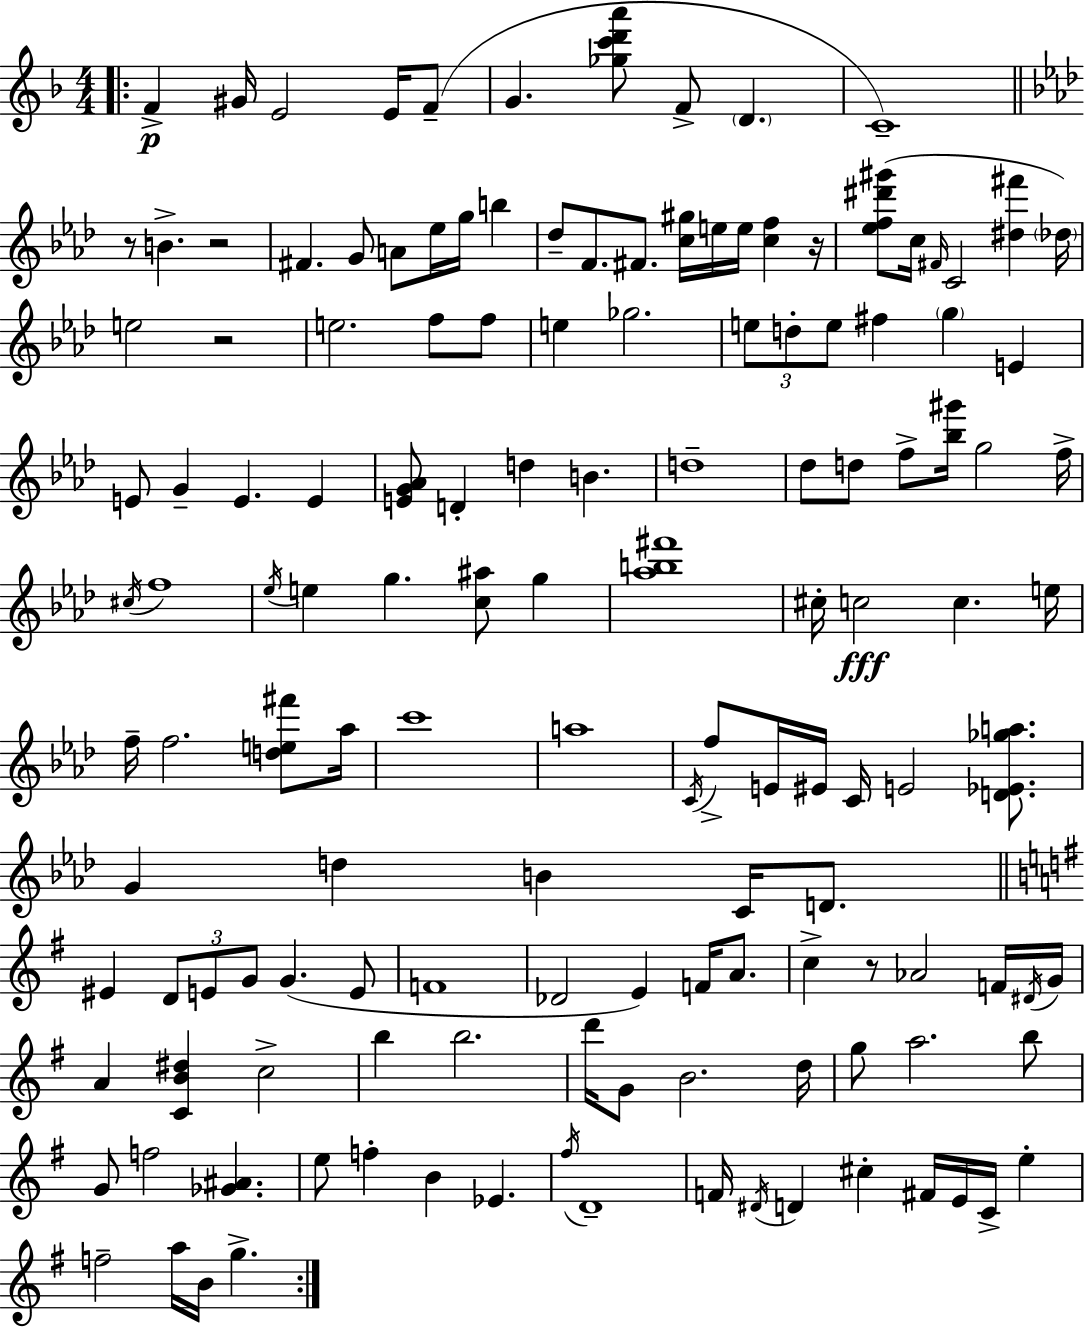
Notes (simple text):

F4/q G#4/s E4/h E4/s F4/e G4/q. [Gb5,C6,D6,A6]/e F4/e D4/q. C4/w R/e B4/q. R/h F#4/q. G4/e A4/e Eb5/s G5/s B5/q Db5/e F4/e. F#4/e. [C5,G#5]/s E5/s E5/s [C5,F5]/q R/s [Eb5,F5,D#6,G#6]/e C5/s {F#4/s} C4/h [D#5,F#6]/q Db5/s E5/h R/h E5/h. F5/e F5/e E5/q Gb5/h. 3(E5/e D5/e E5/e) F#5/q G5/q E4/q E4/e G4/q E4/q. E4/q [E4,G4,Ab4]/e D4/q D5/q B4/q. D5/w Db5/e D5/e F5/e [Bb5,G#6]/s G5/h F5/s {C#5/s} F5/w {Eb5/s} E5/q G5/q. [C5,A#5]/e G5/q [Ab5,B5,F#6]/w C#5/s C5/h C5/q. E5/s F5/s F5/h. [D5,E5,F#6]/e Ab5/s C6/w A5/w {C4/s} F5/e E4/s E#4/s C4/s E4/h [D4,Eb4,Gb5,A5]/e. G4/q D5/q B4/q C4/s D4/e. E#4/q 3(D4/e E4/e G4/e) G4/q. E4/e F4/w Db4/h E4/q F4/s A4/e. C5/q R/e Ab4/h F4/s {D#4/s} G4/s A4/q [C4,B4,D#5]/q C5/h B5/q B5/h. D6/s G4/e B4/h. D5/s G5/e A5/h. B5/e G4/e F5/h [Gb4,A#4]/q. E5/e F5/q B4/q Eb4/q. {F#5/s} D4/w F4/s {D#4/s} D4/q C#5/q F#4/s E4/s C4/s E5/q F5/h A5/s B4/s G5/q.